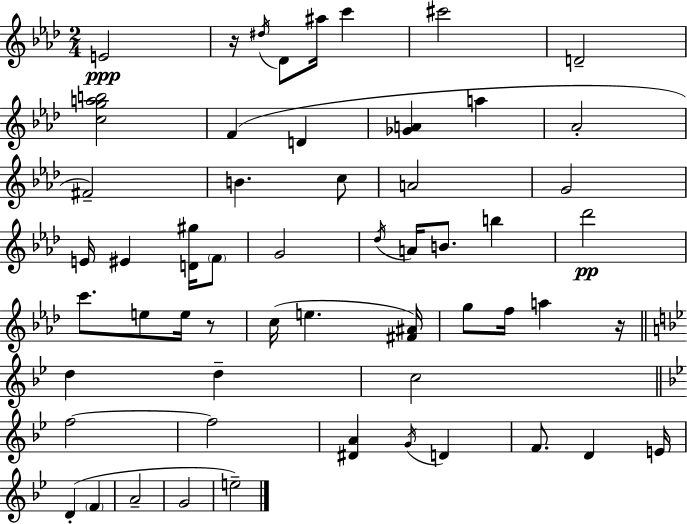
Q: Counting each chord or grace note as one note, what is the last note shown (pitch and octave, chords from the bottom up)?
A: E5